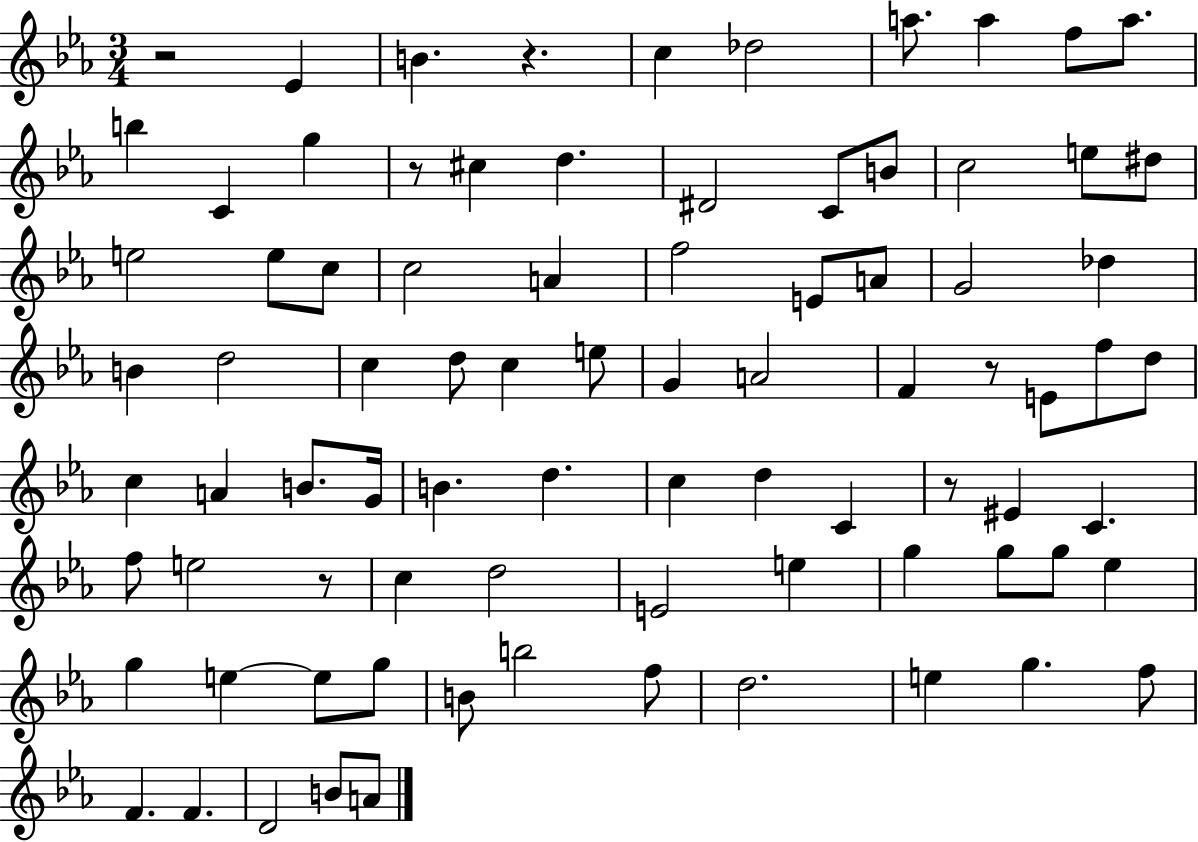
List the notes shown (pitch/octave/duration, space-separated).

R/h Eb4/q B4/q. R/q. C5/q Db5/h A5/e. A5/q F5/e A5/e. B5/q C4/q G5/q R/e C#5/q D5/q. D#4/h C4/e B4/e C5/h E5/e D#5/e E5/h E5/e C5/e C5/h A4/q F5/h E4/e A4/e G4/h Db5/q B4/q D5/h C5/q D5/e C5/q E5/e G4/q A4/h F4/q R/e E4/e F5/e D5/e C5/q A4/q B4/e. G4/s B4/q. D5/q. C5/q D5/q C4/q R/e E#4/q C4/q. F5/e E5/h R/e C5/q D5/h E4/h E5/q G5/q G5/e G5/e Eb5/q G5/q E5/q E5/e G5/e B4/e B5/h F5/e D5/h. E5/q G5/q. F5/e F4/q. F4/q. D4/h B4/e A4/e